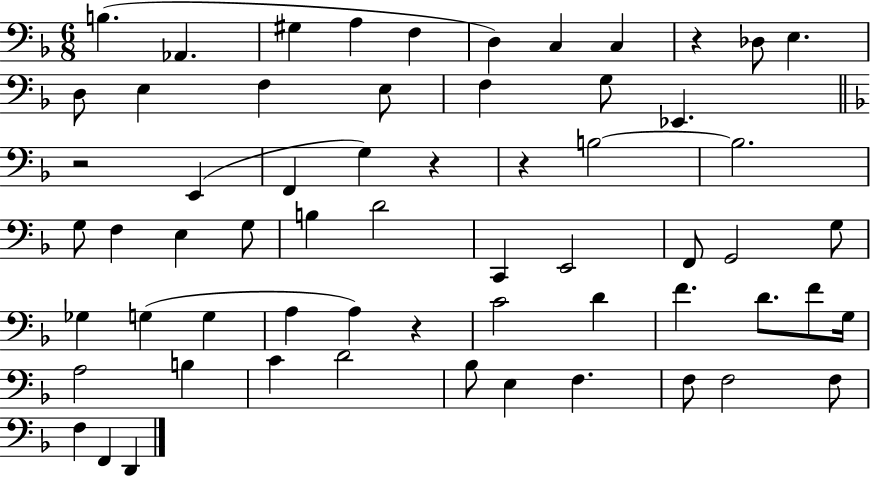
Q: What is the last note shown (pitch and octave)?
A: D2